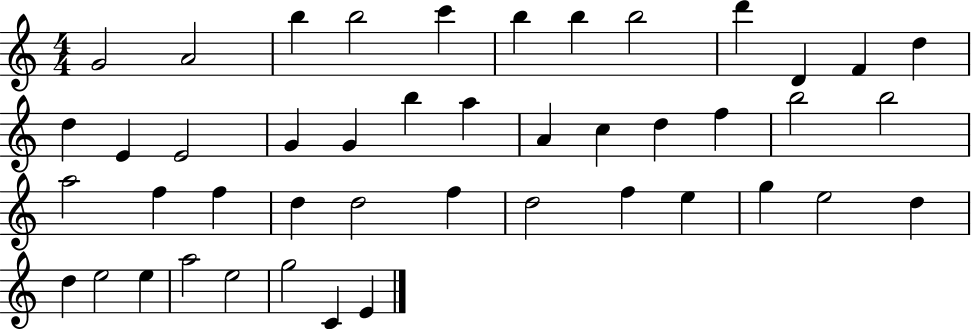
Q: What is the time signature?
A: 4/4